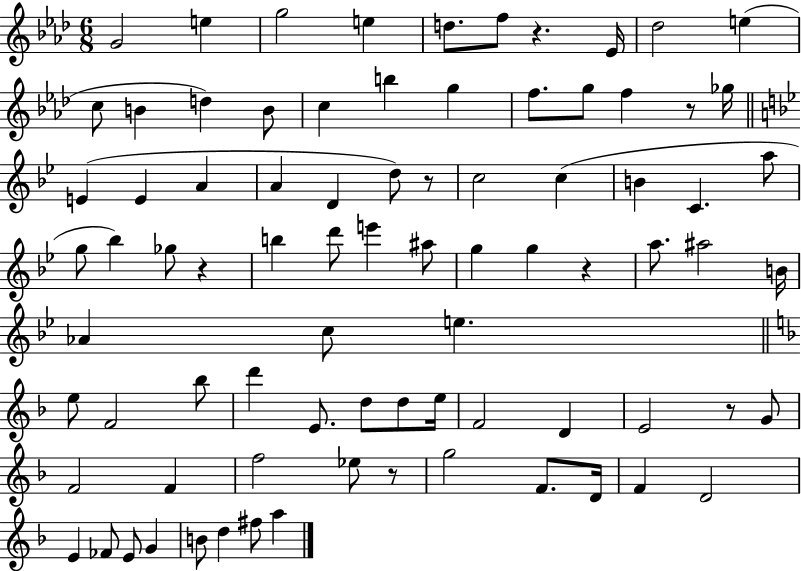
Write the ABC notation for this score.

X:1
T:
M:6/8
L:1/8
K:Ab
G4 =e2 | g4 =e2 | =d3/2 f z3 E/2 | d4 (=e2 |
c =B2 =d2) =B | c2 =b2 g2 | f3/2 g f2 z _g/2 ||
K:Gm
(=E2 =E2 A2 | A2 D2 d) z | c4 (c2 | =B2 C3 a |
g b2) _g z2 | =b2 d' =e'2 ^a | g2 g2 z2 | a3/2 ^a4 =B/2 |
_A2 c =e3 ||
K:F
e F4 b | d'2 E3/2 d d e/2 | F4 D2 | E4 z G |
F4 F2 | f4 _e z | g4 F3/2 D/2 | F2 D4 |
E2 _F E G2 | =B d2 ^f a2 |]